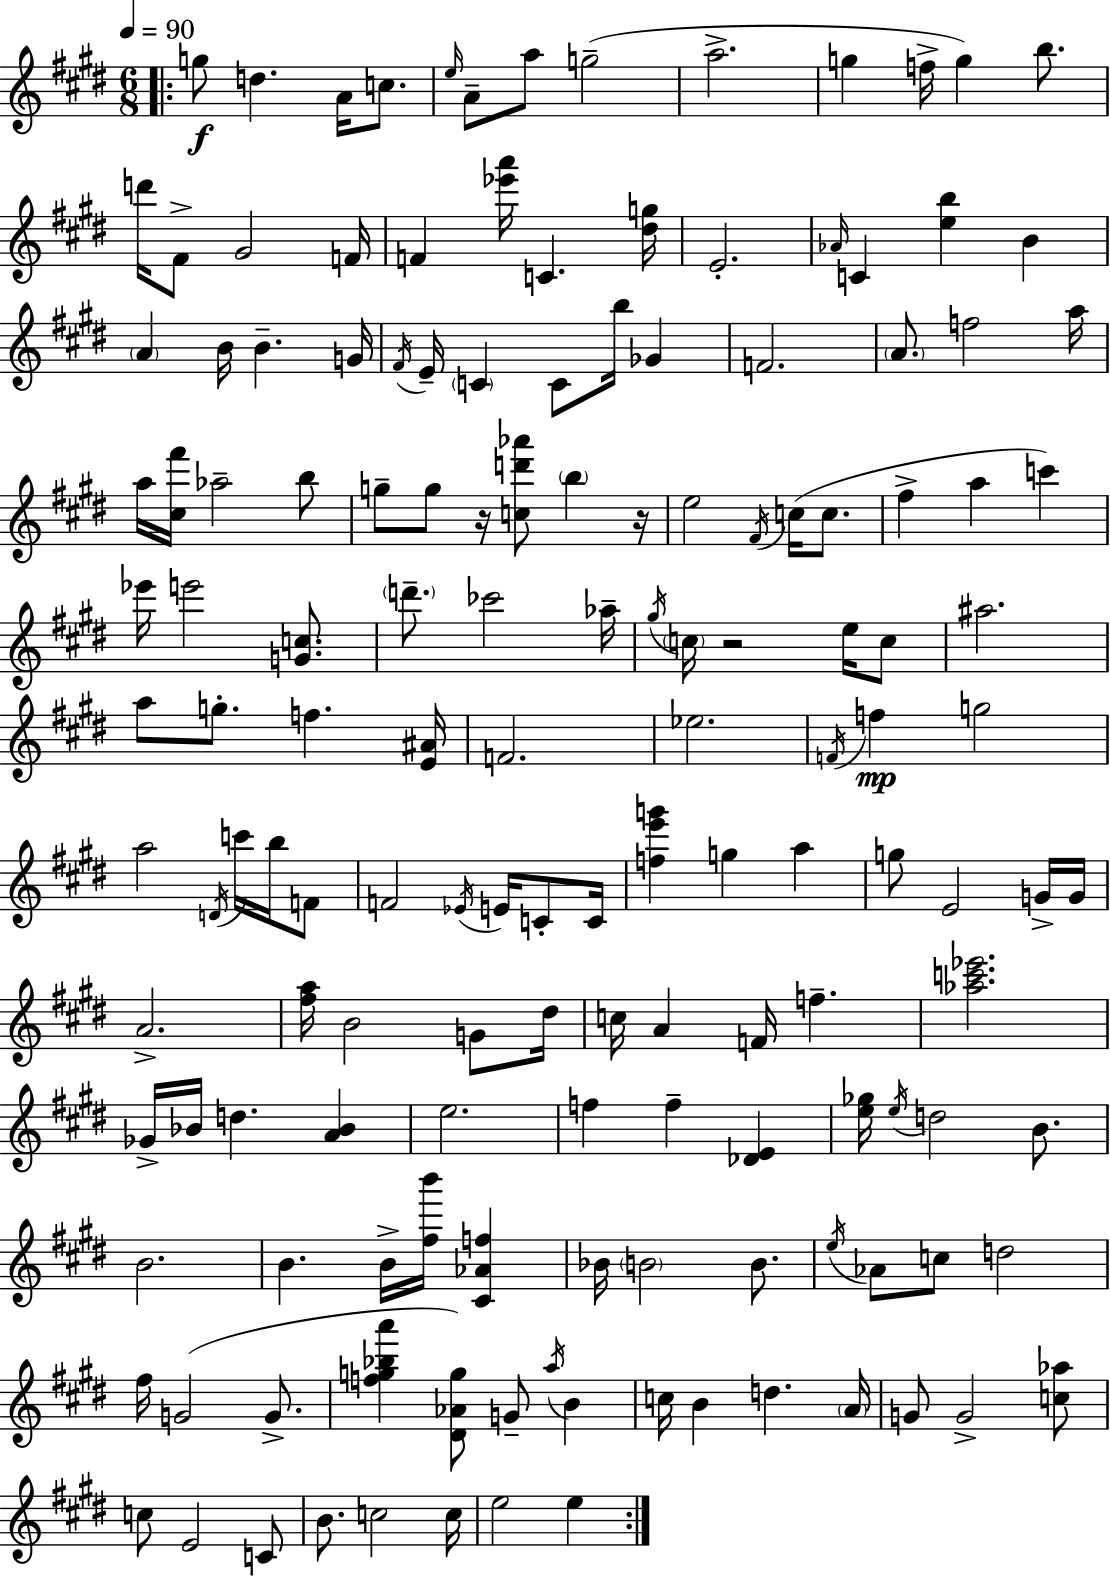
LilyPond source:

{
  \clef treble
  \numericTimeSignature
  \time 6/8
  \key e \major
  \tempo 4 = 90
  \repeat volta 2 { \bar ".|:" g''8\f d''4. a'16 c''8. | \grace { e''16 } a'8-- a''8 g''2--( | a''2.-> | g''4 f''16-> g''4) b''8. | \break d'''16 fis'8-> gis'2 f'16 | f'4 <ees''' a'''>16 c'4. <dis'' g''>16 | e'2.-. | \grace { aes'16 } c'4 <e'' b''>4 b'4 | \break \parenthesize a'4 b'16 b'4.-- g'16 | \acciaccatura { fis'16 } e'16-- \parenthesize c'4 c'8 b''16 ges'4 | f'2. | \parenthesize a'8. f''2 a''16 | \break a''16 <cis'' fis'''>16 aes''2-- b''8 | g''8-- g''8 r16 <c'' d''' aes'''>8 \parenthesize b''4 r16 | e''2 \acciaccatura { fis'16 } c''16( c''8. | fis''4-> a''4 c'''4) | \break ees'''16 e'''2 <g' c''>8. | \parenthesize d'''8.-- ces'''2 aes''16-- | \acciaccatura { gis''16 } \parenthesize c''16 r2 e''16 c''8 | ais''2. | \break a''8 g''8.-. f''4. <e' ais'>16 | f'2. | ees''2. | \acciaccatura { f'16 } f''4\mp g''2 | \break a''2 \acciaccatura { d'16 } c'''16 b''16 f'8 | f'2 \acciaccatura { ees'16 } e'16 c'8-. c'16 | <f'' e''' g'''>4 g''4 a''4 | g''8 e'2 g'16-> g'16 | \break a'2.-> | <fis'' a''>16 b'2 g'8 dis''16 | c''16 a'4 f'16 f''4.-- | <aes'' c''' ees'''>2. | \break ges'16-> bes'16 d''4. <a' bes'>4 | e''2. | f''4 f''4-- <des' e'>4 | <e'' ges''>16 \acciaccatura { e''16 } d''2 b'8. | \break b'2. | b'4. b'16-> <fis'' b'''>16 <cis' aes' f''>4 | bes'16 \parenthesize b'2 b'8. | \acciaccatura { e''16 } aes'8 c''8 d''2 | \break fis''16 g'2( g'8.-> | <f'' g'' bes'' a'''>4 <dis' aes' g''>8) g'8-- \acciaccatura { a''16 } b'4 | c''16 b'4 d''4. \parenthesize a'16 | g'8 g'2-> <c'' aes''>8 | \break c''8 e'2 c'8 | b'8. c''2 c''16 | e''2 e''4 | }
}